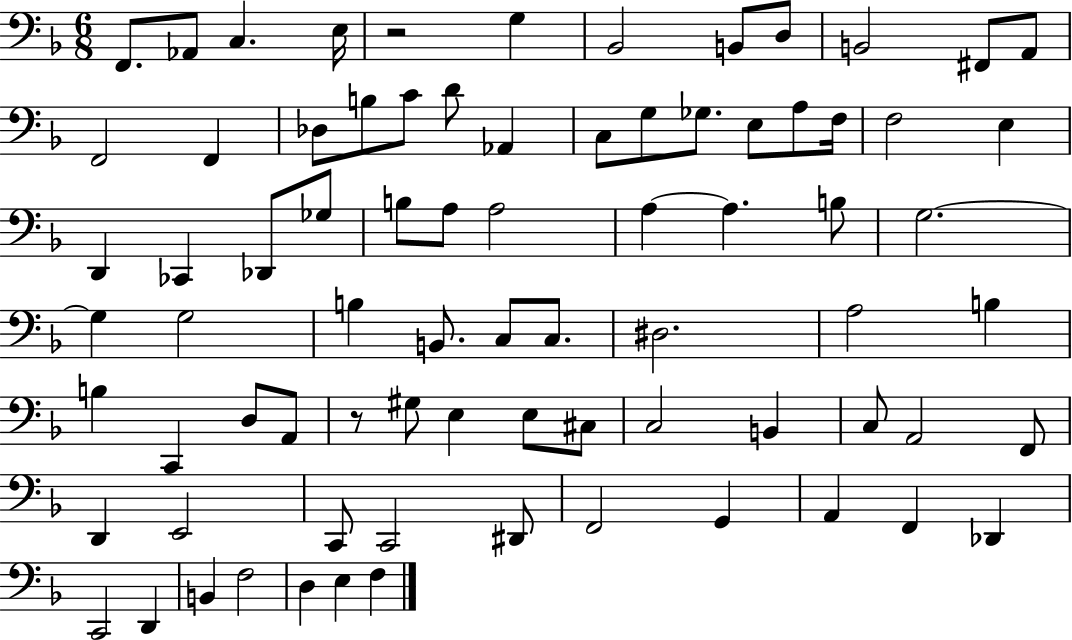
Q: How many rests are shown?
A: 2